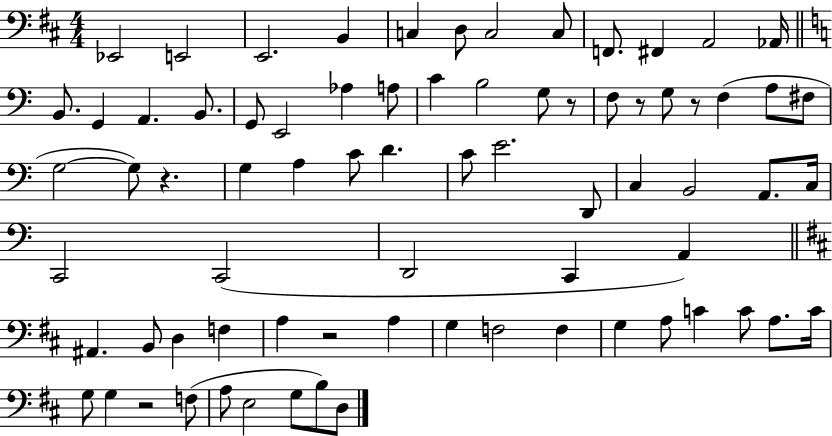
{
  \clef bass
  \numericTimeSignature
  \time 4/4
  \key d \major
  ees,2 e,2 | e,2. b,4 | c4 d8 c2 c8 | f,8. fis,4 a,2 aes,16 | \break \bar "||" \break \key a \minor b,8. g,4 a,4. b,8. | g,8 e,2 aes4 a8 | c'4 b2 g8 r8 | f8 r8 g8 r8 f4( a8 fis8 | \break g2~ g8) r4. | g4 a4 c'8 d'4. | c'8 e'2. d,8 | c4 b,2 a,8. c16 | \break c,2 c,2( | d,2 c,4 a,4) | \bar "||" \break \key d \major ais,4. b,8 d4 f4 | a4 r2 a4 | g4 f2 f4 | g4 a8 c'4 c'8 a8. c'16 | \break g8 g4 r2 f8( | a8 e2 g8 b8) d8 | \bar "|."
}